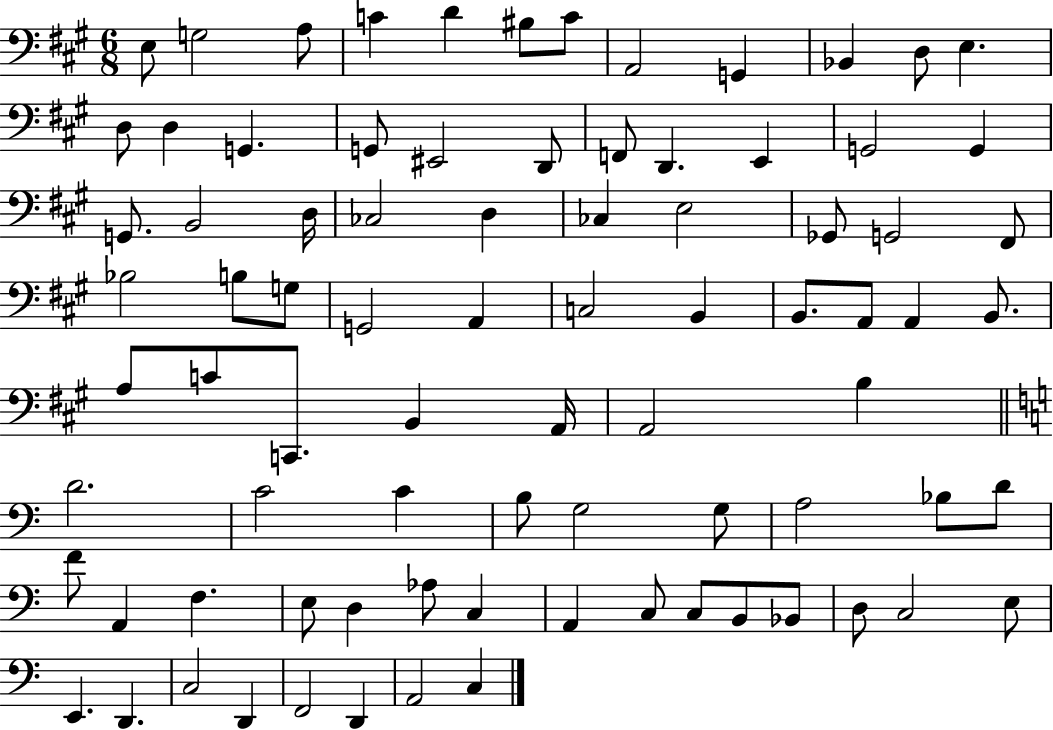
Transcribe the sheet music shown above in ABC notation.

X:1
T:
M:6/8
L:1/8
K:A clef=bass
E, =G,4 A, | =C2 D2 ^B, =C | A,,4 =G,,2 | _B,,2 D, E,3 |
D, D,2 =G,,3 | =G,, ^E,,4 D,, | =F,, D,,3 E,,2 | =G,,4 =G,,2 |
=G,,3/2 B,,4 D,/2 | _C,4 D,2 | _C,2 E,4 | _G,, =G,,4 F,, |
_B,4 =B, =G, | =G,,4 A,,2 | =C,4 B,,2 | B,,3/2 A,, A,,2 B,,3/2 |
A, =C =C,,3/2 B,,2 A,,/2 | A,,4 B,2 ||
K:Am clef=bass
D6 | C4 C2 | B, G,4 G, | A,4 _B, D |
F A,,2 F,3 | E, D,2 _A, C,2 | A,,2 C, C, B,, _B,, | D, C,4 E, |
E,,3 D,,3 | C,4 D,,2 | F,,4 D,,2 | A,,4 C,2 |]